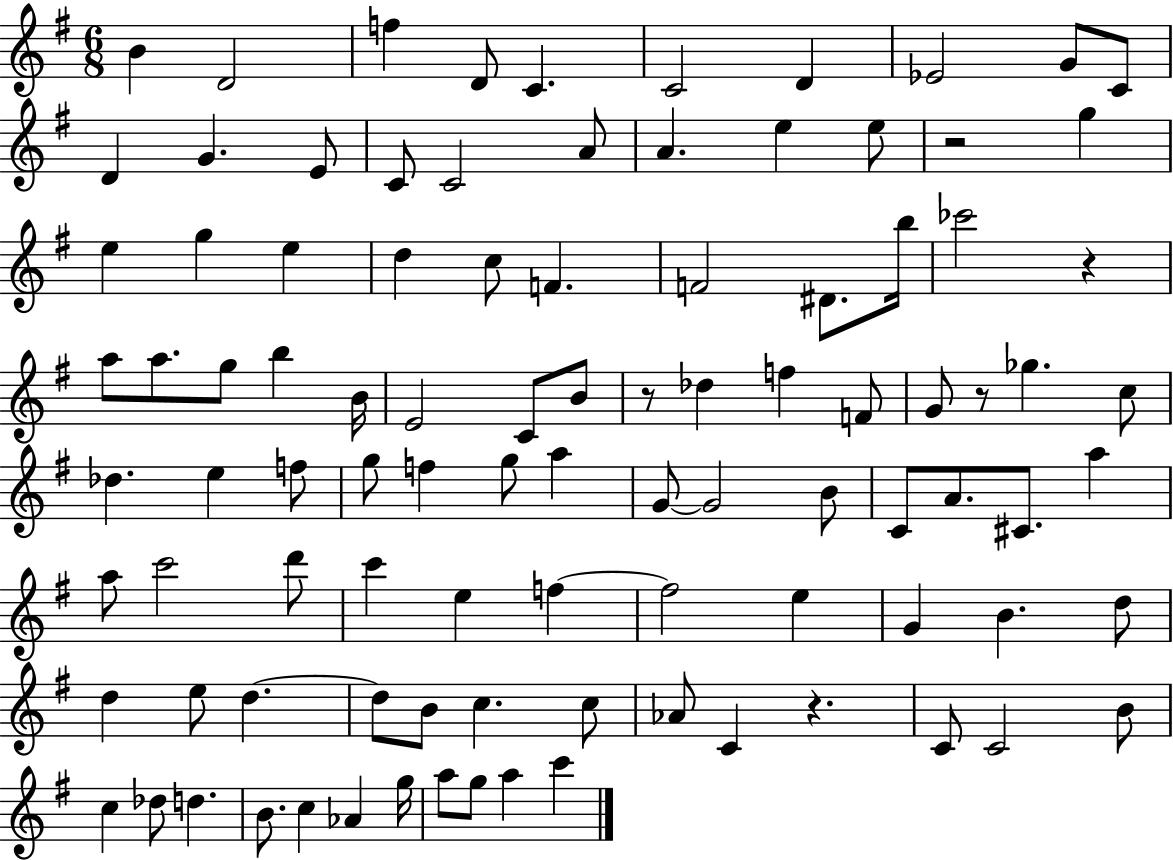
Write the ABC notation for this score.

X:1
T:
M:6/8
L:1/8
K:G
B2 D4 | =f2 D C3 | C4 D2 | _E4 G C |
D2 G3 E | C C4 A | A3 e2 e | z4 g2 |
e2 g2 e2 | d2 c =F3 | =F4 ^D3/2 b/2 | _c'4 z2 |
a a3/2 g b2 B/2 | E4 C B | z _d2 =f2 =F | G z _g3 c |
_d3 e2 =f | g =f2 g a2 | G- G4 B | C A3/2 ^C3/2 a2 |
a c'4 d' | c'2 e2 =f2- | =f4 e2 | G2 B3 d |
d2 e d3- | d B c3 c | _A C2 z3 | C C4 B |
c2 _d =d3 | B3/2 c2 _A2 g/2 | a g a2 c'2 |]